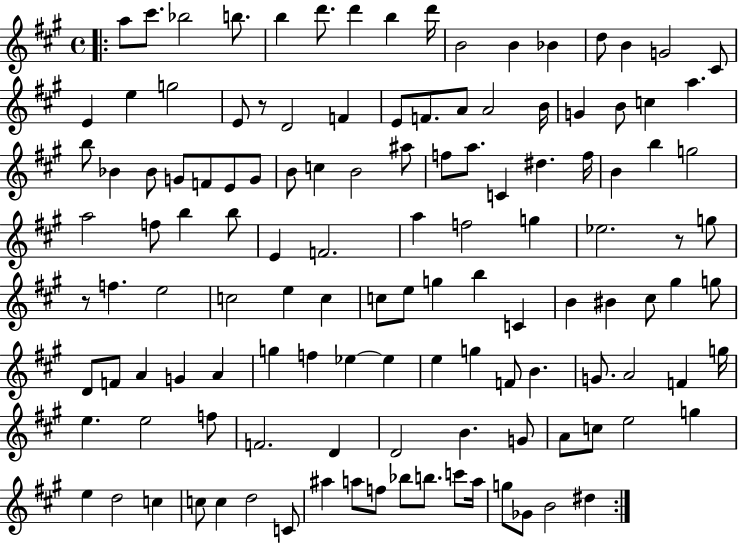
{
  \clef treble
  \time 4/4
  \defaultTimeSignature
  \key a \major
  \repeat volta 2 { \bar ".|:" a''8 cis'''8. bes''2 b''8. | b''4 d'''8. d'''4 b''4 d'''16 | b'2 b'4 bes'4 | d''8 b'4 g'2 cis'8 | \break e'4 e''4 g''2 | e'8 r8 d'2 f'4 | e'8 f'8. a'8 a'2 b'16 | g'4 b'8 c''4 a''4. | \break b''8 bes'4 bes'8 g'8 f'8 e'8 g'8 | b'8 c''4 b'2 ais''8 | f''8 a''8. c'4 dis''4. f''16 | b'4 b''4 g''2 | \break a''2 f''8 b''4 b''8 | e'4 f'2. | a''4 f''2 g''4 | ees''2. r8 g''8 | \break r8 f''4. e''2 | c''2 e''4 c''4 | c''8 e''8 g''4 b''4 c'4 | b'4 bis'4 cis''8 gis''4 g''8 | \break d'8 f'8 a'4 g'4 a'4 | g''4 f''4 ees''4~ ees''4 | e''4 g''4 f'8 b'4. | g'8. a'2 f'4 g''16 | \break e''4. e''2 f''8 | f'2. d'4 | d'2 b'4. g'8 | a'8 c''8 e''2 g''4 | \break e''4 d''2 c''4 | c''8 c''4 d''2 c'8 | ais''4 a''8 f''8 bes''8 b''8. c'''8 a''16 | g''8 ges'8 b'2 dis''4 | \break }
}